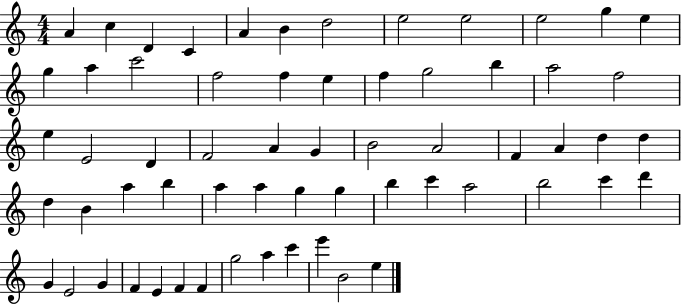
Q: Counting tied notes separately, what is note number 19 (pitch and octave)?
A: F5